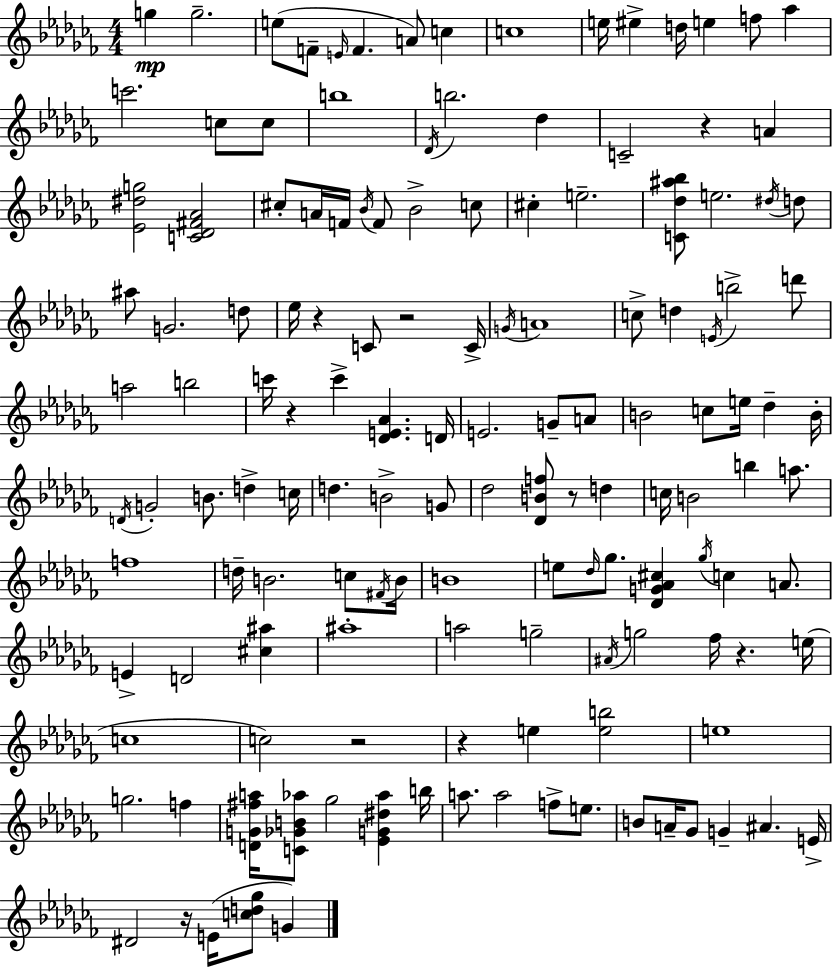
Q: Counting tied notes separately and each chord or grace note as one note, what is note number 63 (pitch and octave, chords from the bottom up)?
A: C5